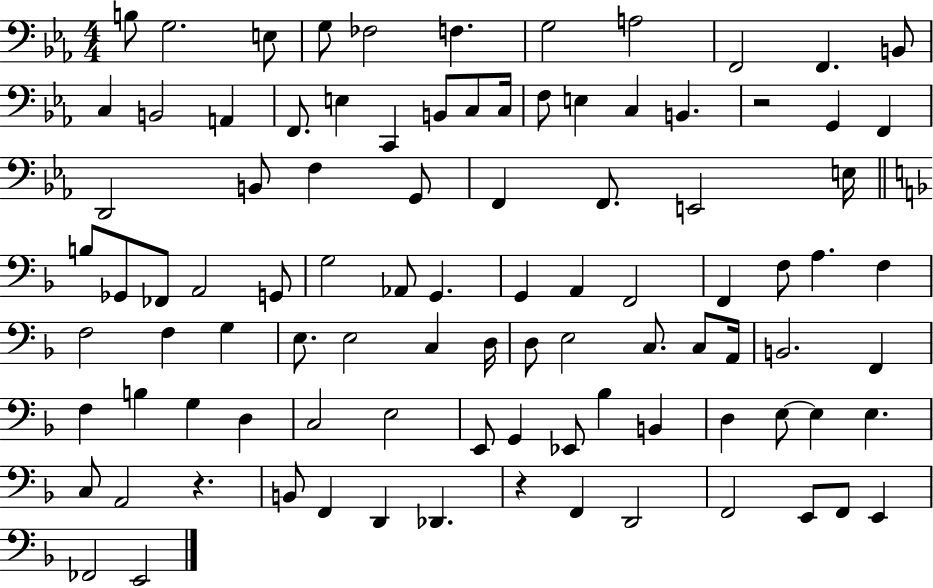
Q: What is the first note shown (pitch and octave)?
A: B3